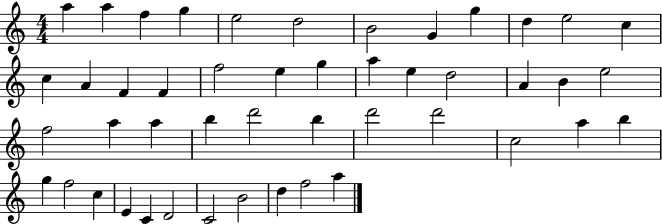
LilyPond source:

{
  \clef treble
  \numericTimeSignature
  \time 4/4
  \key c \major
  a''4 a''4 f''4 g''4 | e''2 d''2 | b'2 g'4 g''4 | d''4 e''2 c''4 | \break c''4 a'4 f'4 f'4 | f''2 e''4 g''4 | a''4 e''4 d''2 | a'4 b'4 e''2 | \break f''2 a''4 a''4 | b''4 d'''2 b''4 | d'''2 d'''2 | c''2 a''4 b''4 | \break g''4 f''2 c''4 | e'4 c'4 d'2 | c'2 b'2 | d''4 f''2 a''4 | \break \bar "|."
}